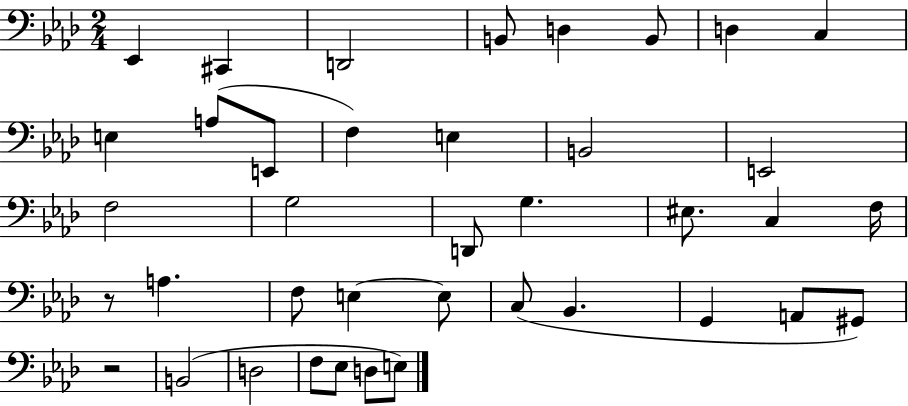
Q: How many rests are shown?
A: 2